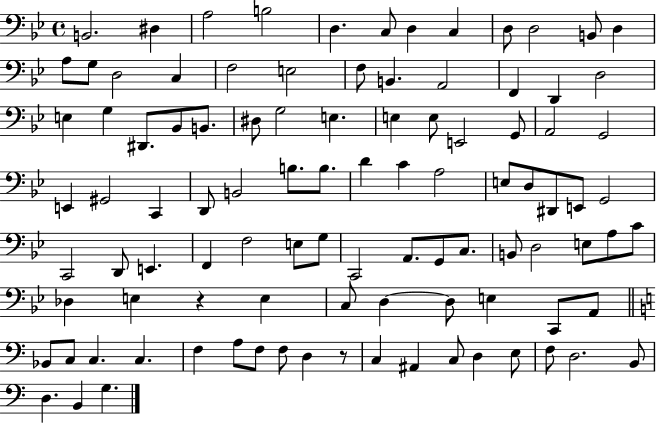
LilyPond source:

{
  \clef bass
  \time 4/4
  \defaultTimeSignature
  \key bes \major
  b,2. dis4 | a2 b2 | d4. c8 d4 c4 | d8 d2 b,8 d4 | \break a8 g8 d2 c4 | f2 e2 | f8 b,4. a,2 | f,4 d,4 d2 | \break e4 g4 dis,8. bes,8 b,8. | dis8 g2 e4. | e4 e8 e,2 g,8 | a,2 g,2 | \break e,4 gis,2 c,4 | d,8 b,2 b8. b8. | d'4 c'4 a2 | e8 d8 dis,8 e,8 g,2 | \break c,2 d,8 e,4. | f,4 f2 e8 g8 | c,2 a,8. g,8 c8. | b,8 d2 e8 a8 c'8 | \break des4 e4 r4 e4 | c8 d4~ d8 e4 c,8 a,8 | \bar "||" \break \key c \major bes,8 c8 c4. c4. | f4 a8 f8 f8 d4 r8 | c4 ais,4 c8 d4 e8 | f8 d2. b,8 | \break d4. b,4 g4. | \bar "|."
}